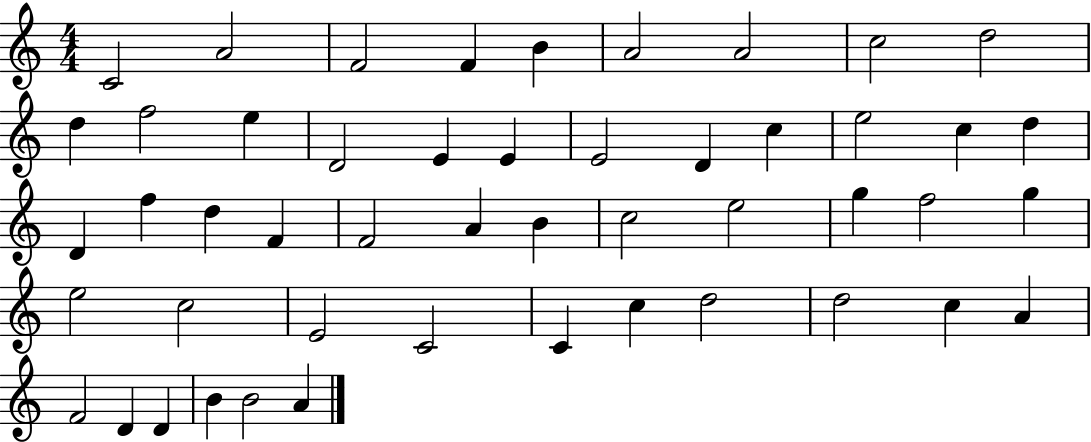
{
  \clef treble
  \numericTimeSignature
  \time 4/4
  \key c \major
  c'2 a'2 | f'2 f'4 b'4 | a'2 a'2 | c''2 d''2 | \break d''4 f''2 e''4 | d'2 e'4 e'4 | e'2 d'4 c''4 | e''2 c''4 d''4 | \break d'4 f''4 d''4 f'4 | f'2 a'4 b'4 | c''2 e''2 | g''4 f''2 g''4 | \break e''2 c''2 | e'2 c'2 | c'4 c''4 d''2 | d''2 c''4 a'4 | \break f'2 d'4 d'4 | b'4 b'2 a'4 | \bar "|."
}